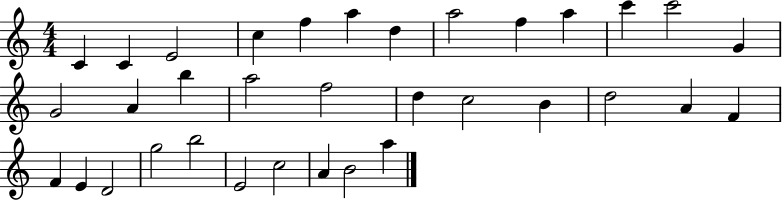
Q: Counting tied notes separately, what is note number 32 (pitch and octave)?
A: A4